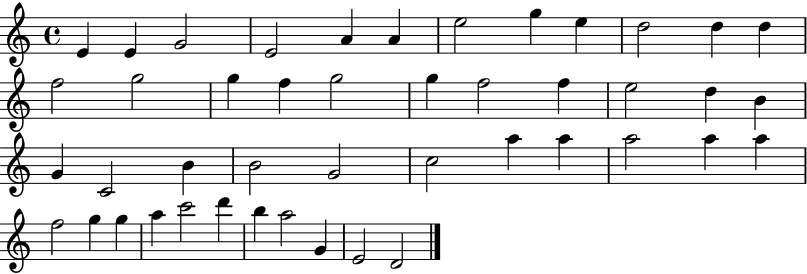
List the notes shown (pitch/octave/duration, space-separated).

E4/q E4/q G4/h E4/h A4/q A4/q E5/h G5/q E5/q D5/h D5/q D5/q F5/h G5/h G5/q F5/q G5/h G5/q F5/h F5/q E5/h D5/q B4/q G4/q C4/h B4/q B4/h G4/h C5/h A5/q A5/q A5/h A5/q A5/q F5/h G5/q G5/q A5/q C6/h D6/q B5/q A5/h G4/q E4/h D4/h